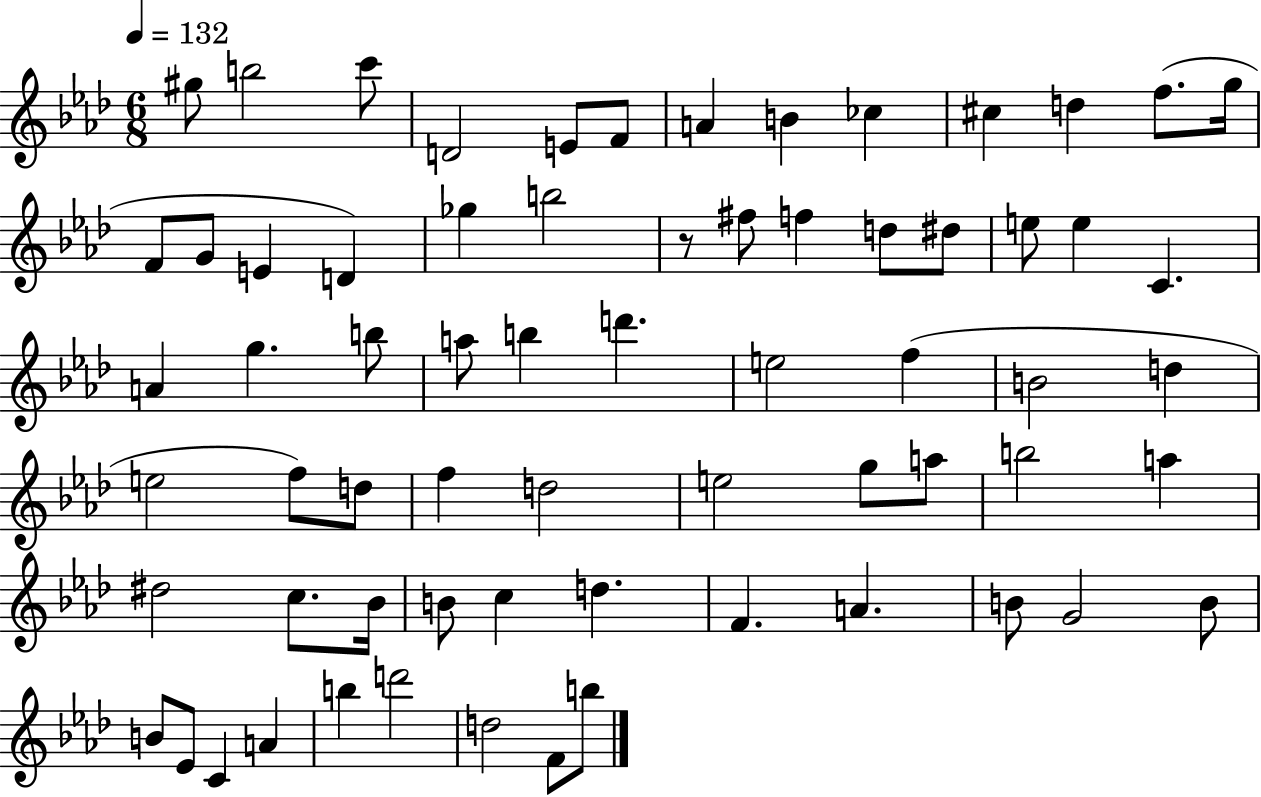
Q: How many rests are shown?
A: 1